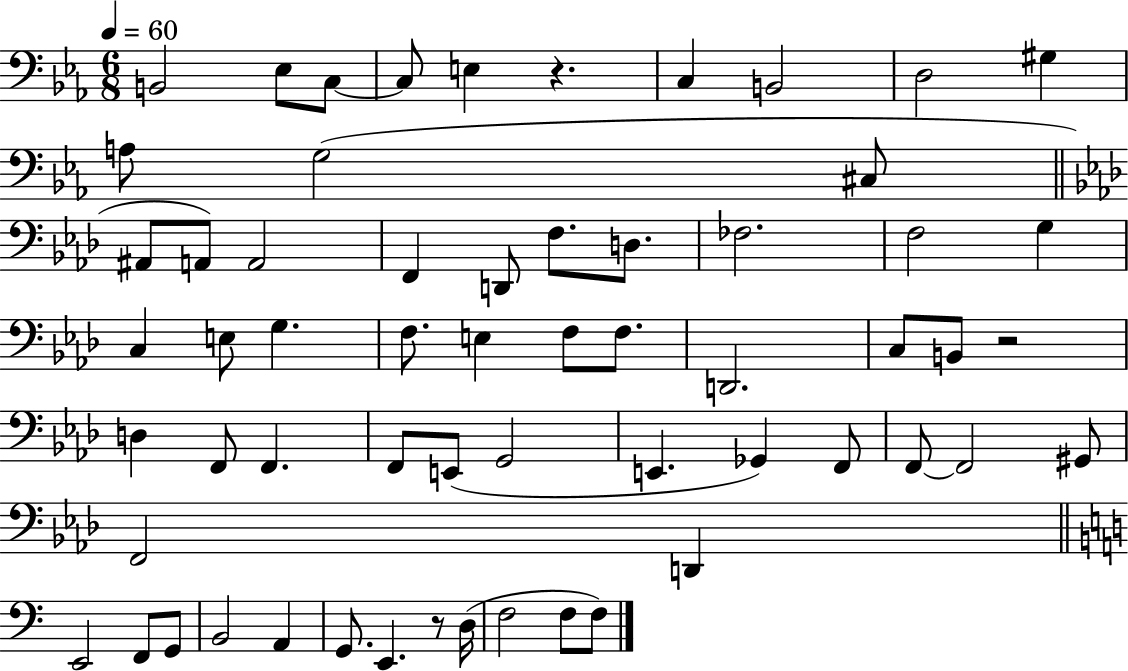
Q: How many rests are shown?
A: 3